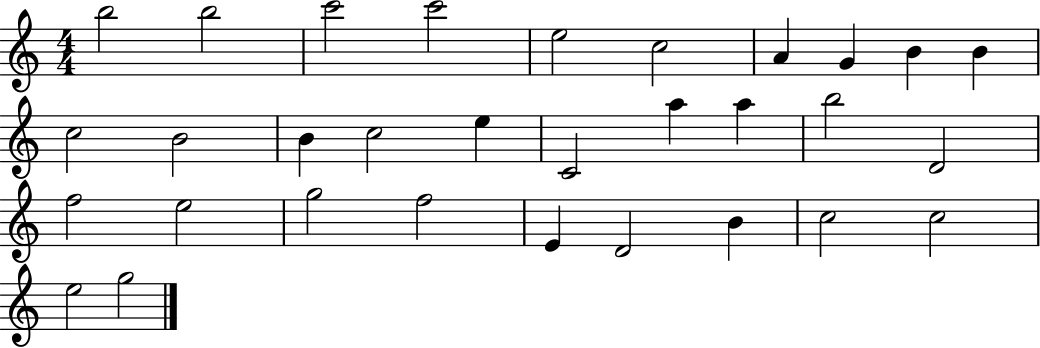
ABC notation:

X:1
T:
M:4/4
L:1/8
K:C
b4 b4 | c'4 c'4 | e4 c4 | A2 G2 B2 B2 |
c4 B4 | B2 c4 e2 | C4 a2 a2 | b4 D4 |
f4 e4 | g4 f4 | E2 D4 B2 | c4 c4 |
e4 g4 |]